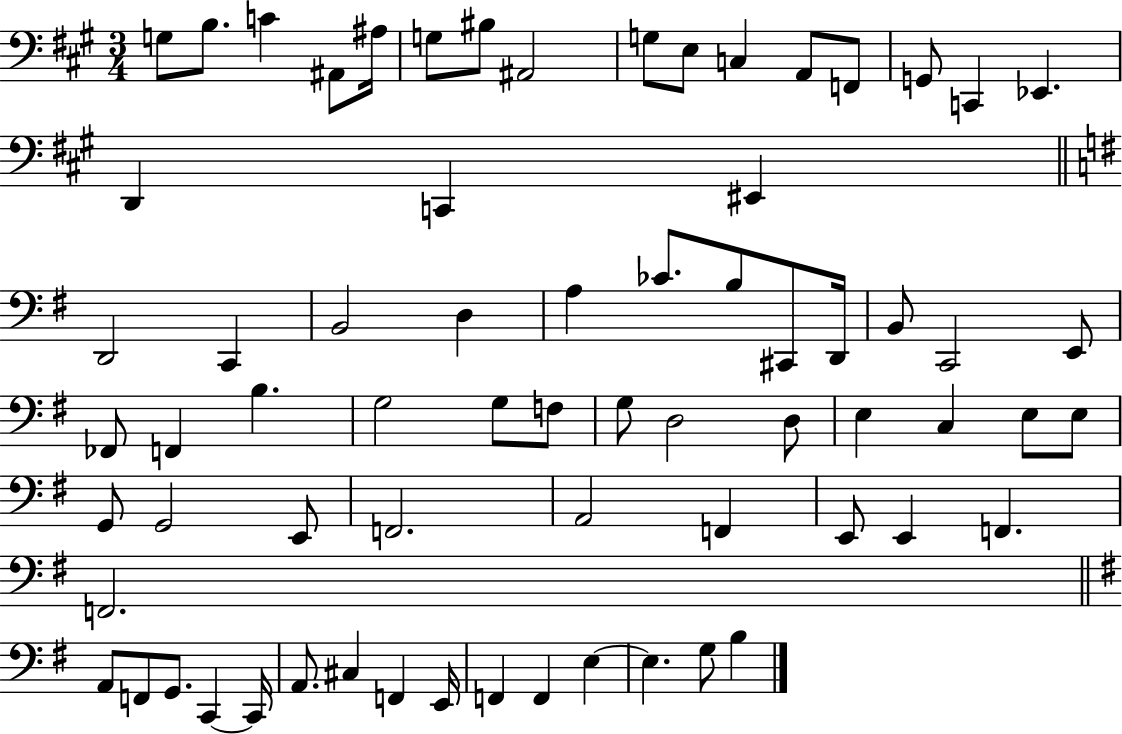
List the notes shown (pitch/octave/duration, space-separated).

G3/e B3/e. C4/q A#2/e A#3/s G3/e B#3/e A#2/h G3/e E3/e C3/q A2/e F2/e G2/e C2/q Eb2/q. D2/q C2/q E#2/q D2/h C2/q B2/h D3/q A3/q Cb4/e. B3/e C#2/e D2/s B2/e C2/h E2/e Fb2/e F2/q B3/q. G3/h G3/e F3/e G3/e D3/h D3/e E3/q C3/q E3/e E3/e G2/e G2/h E2/e F2/h. A2/h F2/q E2/e E2/q F2/q. F2/h. A2/e F2/e G2/e. C2/q C2/s A2/e. C#3/q F2/q E2/s F2/q F2/q E3/q E3/q. G3/e B3/q